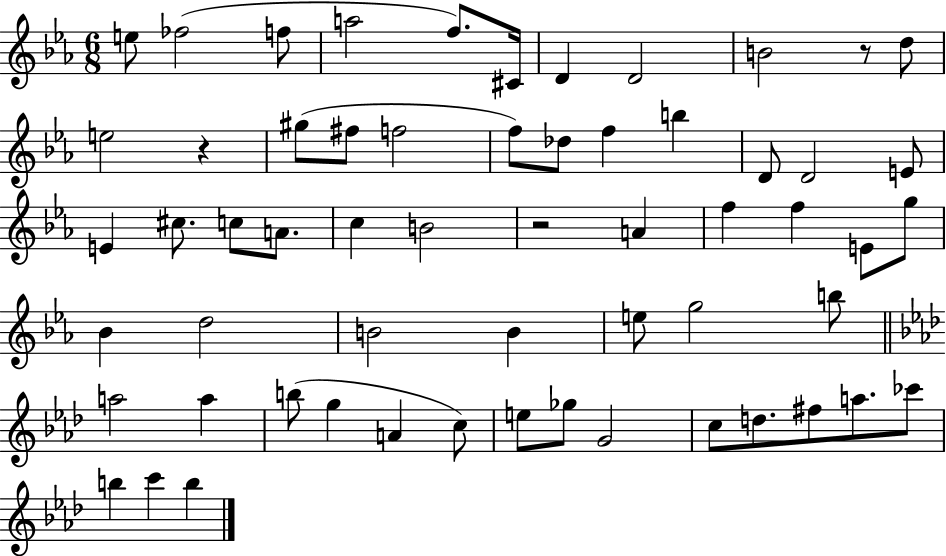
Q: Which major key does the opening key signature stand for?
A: Eb major